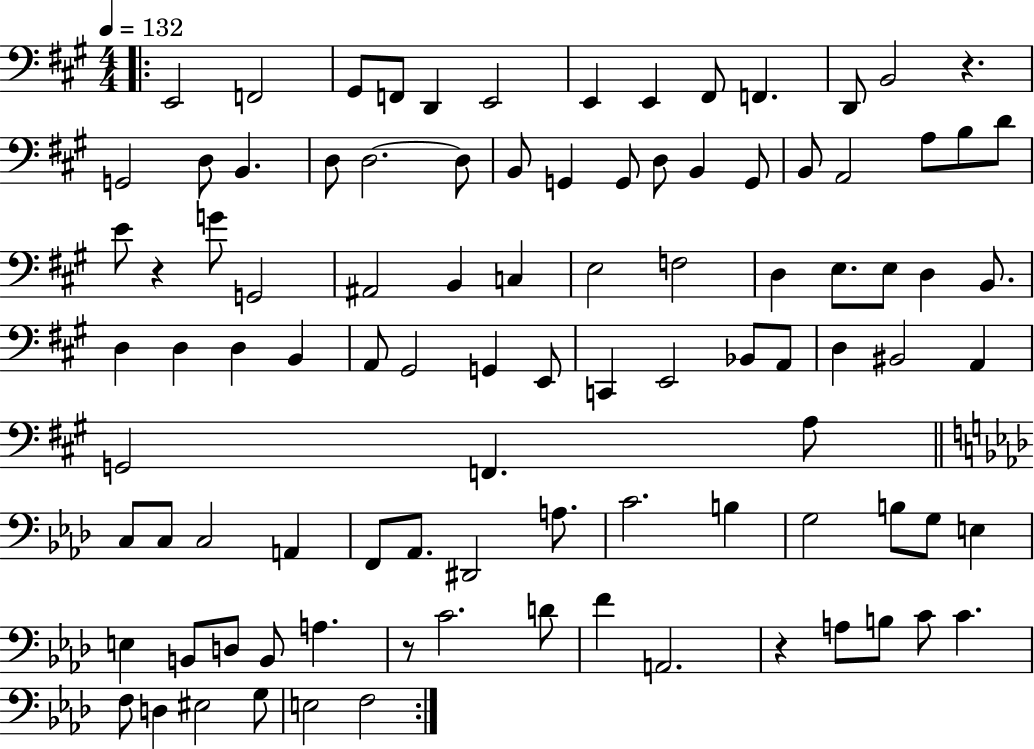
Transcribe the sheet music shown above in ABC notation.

X:1
T:
M:4/4
L:1/8
Q:1/4=132
K:A clef=bass
|: E,,4 =F,,4 | G,, =F,, D,,2 E,,4 | E,,2 E,,2 F,, =F,,3 | D,, B,,4 z3 |
=G,,4 D, B,,3 | D, D,6- D, | B,, =G,,2 =G,, D, B,,2 =G,, | B,, A,,4 A, B, D |
E z2 =G =G,,4 | ^A,,4 B,,2 =C,2 | E,4 =F,4 | D,2 E,3/2 E, D,2 B,,3/2 |
D,2 D,2 D,2 B,,2 | A,, G,,4 =G,,2 E,, | =C,,2 E,,4 _B,, A,, | D,2 ^B,,4 A,,2 |
=G,,4 =F,,3 A, ||
K:Ab clef=bass
C, C, C,4 =A,,2 | F,, A,,3/2 ^D,,4 =A,3/2 | C6 =B,2 | G,4 =B, G, =E,2 |
=E,2 =B,, =D, =B,, =A,3 | z C6 =D | F2 =A,,6 | z2 =A, =B, C C3 |
F, =D,2 ^E,4 G, | =E,4 F,4 :|